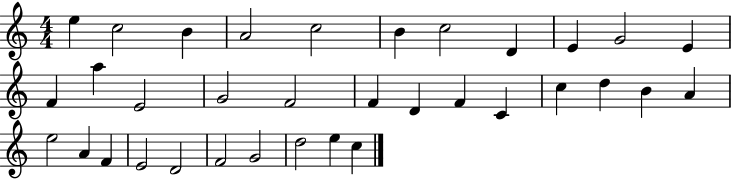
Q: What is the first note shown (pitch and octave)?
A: E5